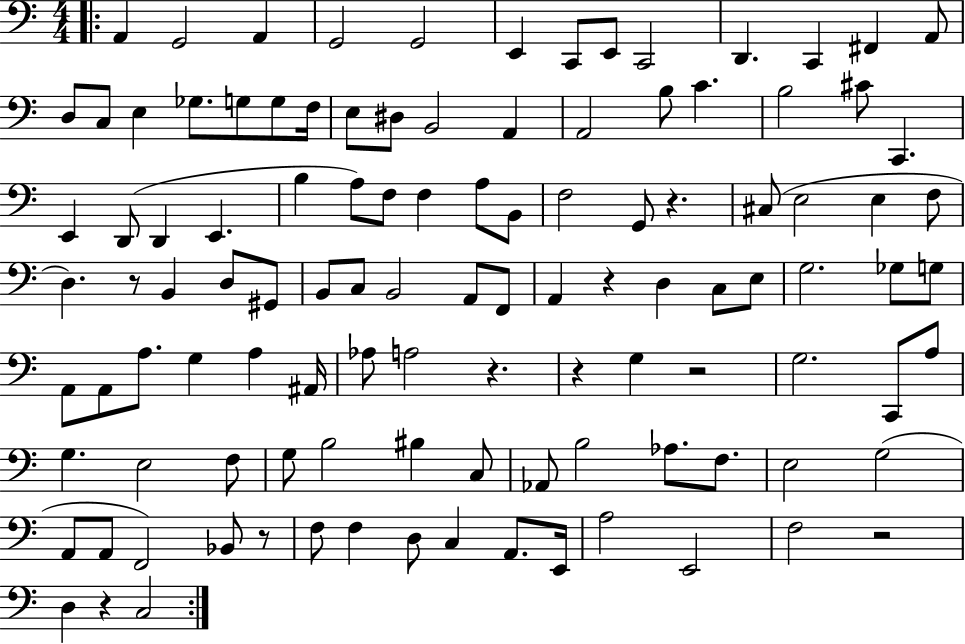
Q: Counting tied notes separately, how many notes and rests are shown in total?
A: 111